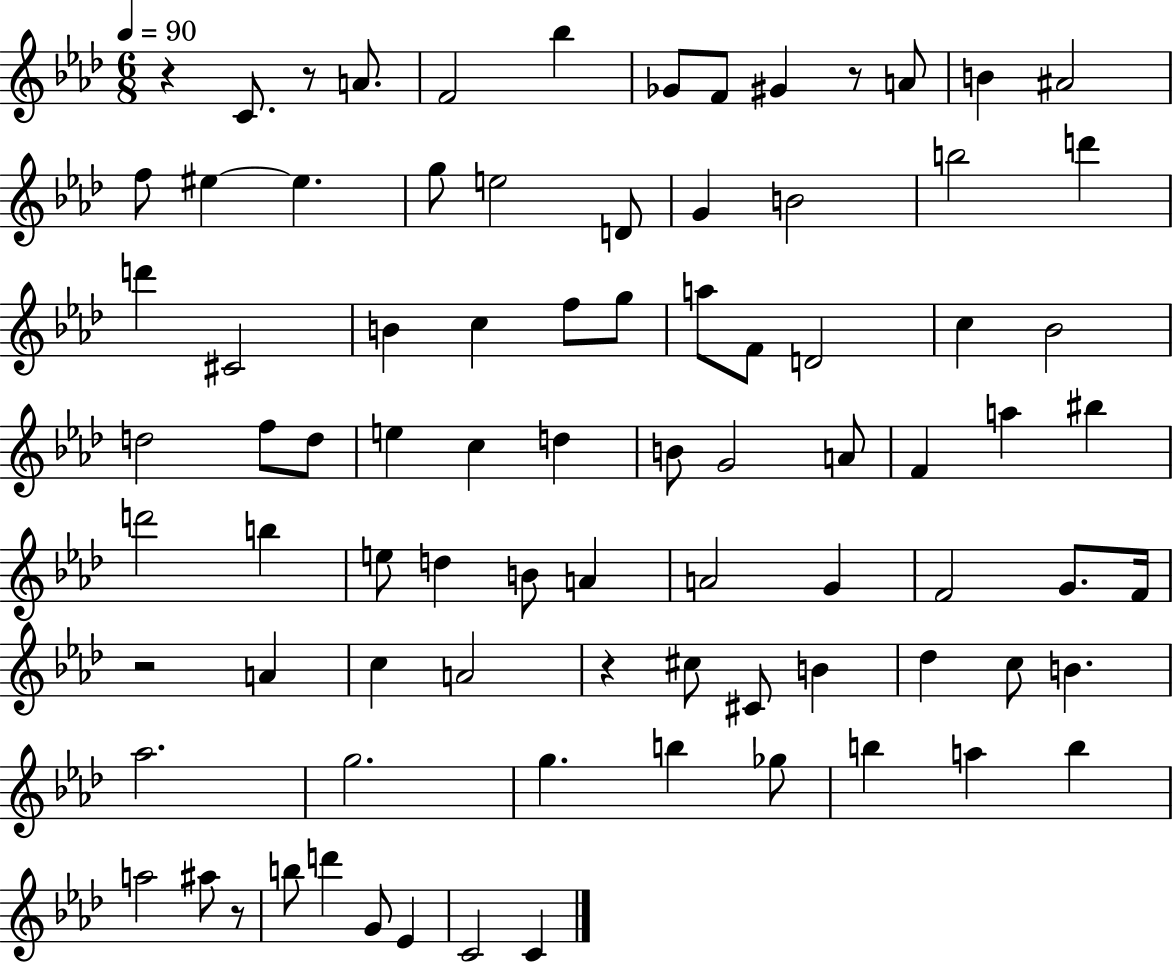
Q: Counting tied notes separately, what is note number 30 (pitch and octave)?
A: C5